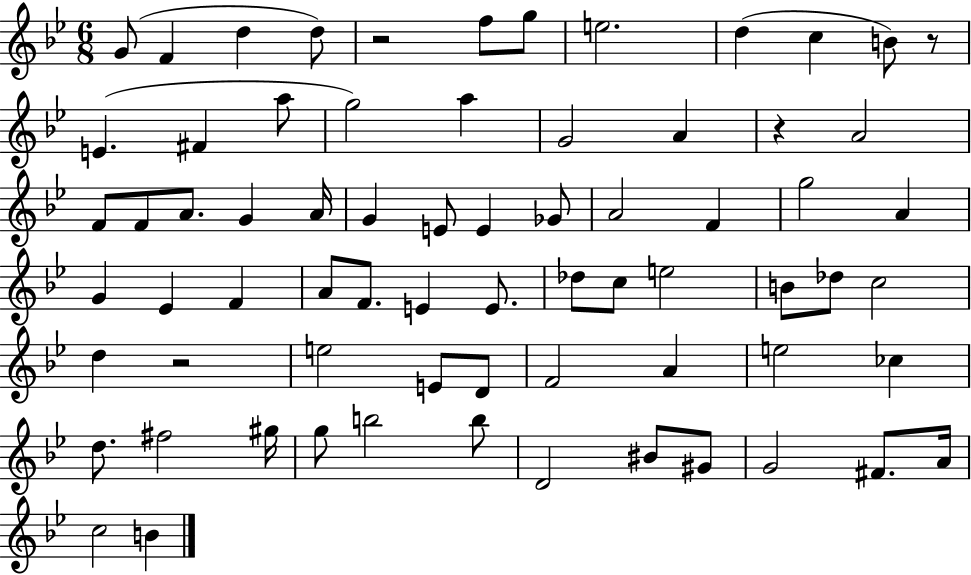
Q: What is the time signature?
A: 6/8